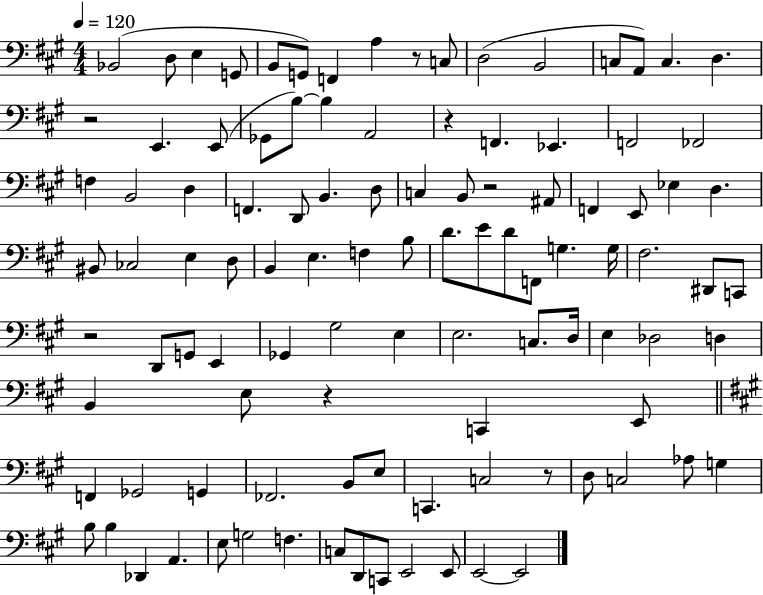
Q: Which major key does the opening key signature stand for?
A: A major